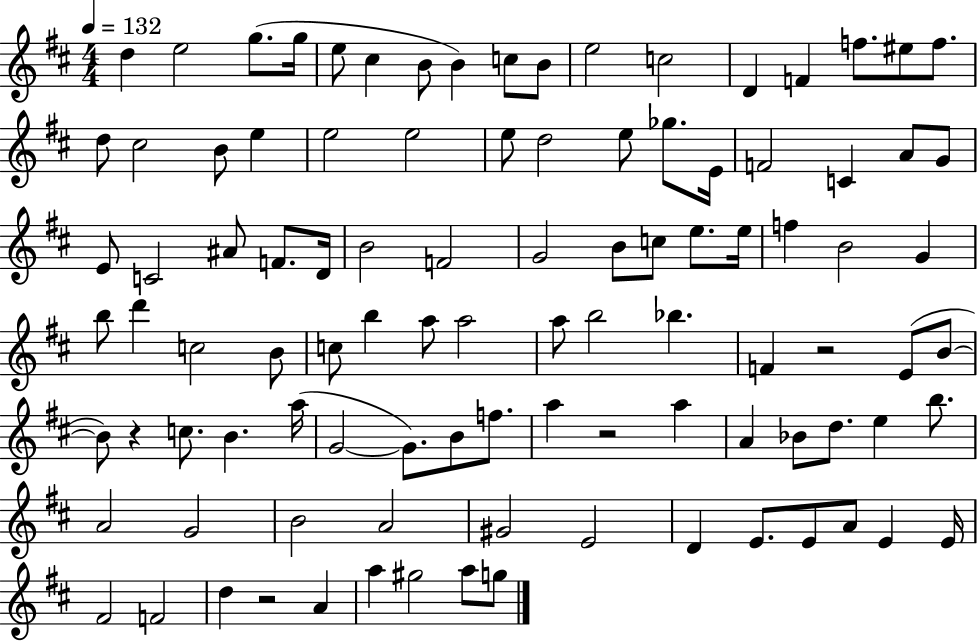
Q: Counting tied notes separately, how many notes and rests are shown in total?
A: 100